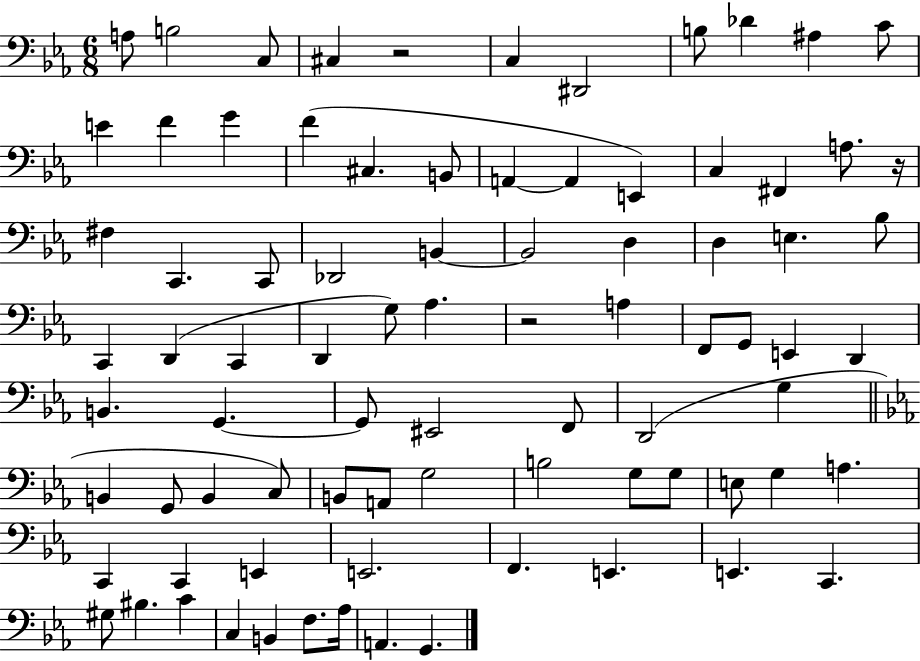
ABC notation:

X:1
T:
M:6/8
L:1/8
K:Eb clef=bass
=A, =B,4 C, | ^C,2 z4 | C,2 ^D,,4 | =B, _D2 ^A,2 C |
=E2 F2 G2 | (F2 ^C,3 =B,, | =A,,2- =A,,2 =E,,2) | C,2 ^F,,2 =A,3/2 z/2 |
^F,2 C,,3 C,, | _D,,4 =B,,2- | =B,,4 D,2 | D,2 =E,3 B, |
C,,2 (D,,2 C,,2 | D,,2 G,) A,3 | z4 =A,2 | F,, G,, =E,,2 D,,2 |
=B,,3 G,,3- | G,, ^E,,4 F,, | (D,,4 G,2 ||
K:Cm clef=bass
=B,,2 G,, =B,,2 C,) | =B,, =A,, G,4 | =B,4 G, G, | =E, G,2 =A,3 |
C,,2 C,,2 =E,,2 | =E,,6 | F,,3 =E,,3 | =E,,3 C,,3 |
^G, ^B,3 C2 | C,2 =B,,2 F,3/2 A,/2 | =A,,3 G,,3 |]